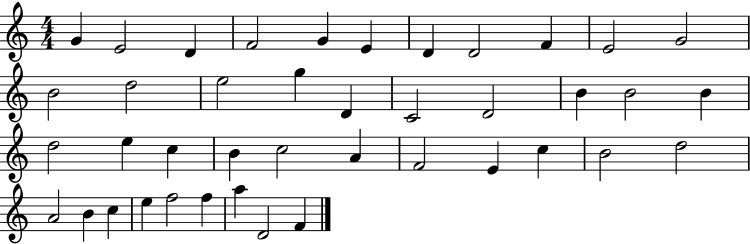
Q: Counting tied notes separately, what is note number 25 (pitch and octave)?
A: B4